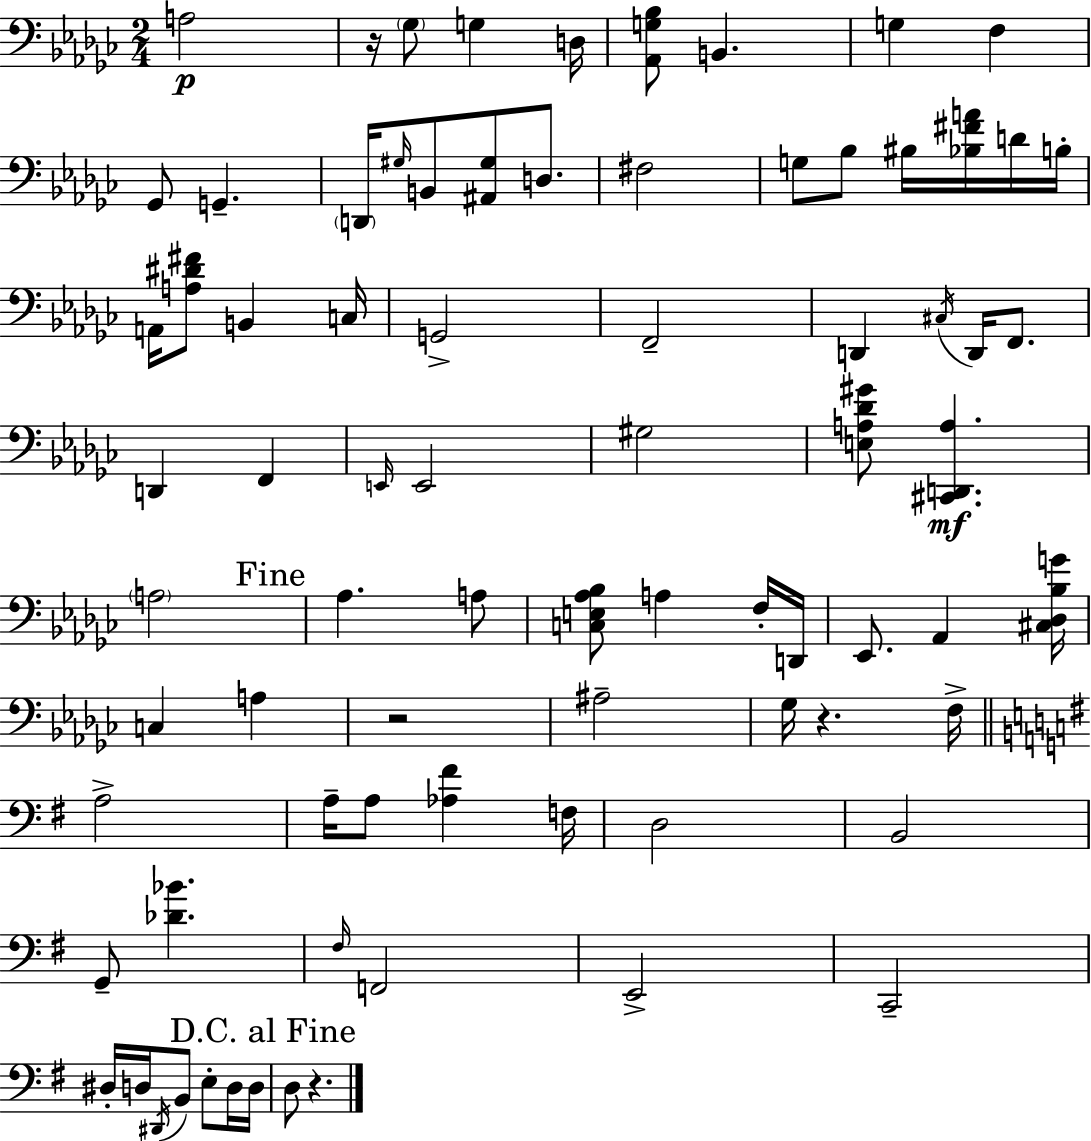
{
  \clef bass
  \numericTimeSignature
  \time 2/4
  \key ees \minor
  a2\p | r16 \parenthesize ges8 g4 d16 | <aes, g bes>8 b,4. | g4 f4 | \break ges,8 g,4.-- | \parenthesize d,16 \grace { gis16 } b,8 <ais, gis>8 d8. | fis2 | g8 bes8 bis16 <bes fis' a'>16 d'16 b16-. | \break a,16 <a dis' fis'>8 b,4 c16 | g,2-> | f,2-- | d,4 \acciaccatura { cis16 } d,16 f,8. | \break d,4 f,4 | \grace { e,16 } e,2 | gis2 | <e a des' gis'>8 <cis, d, a>4.\mf | \break \parenthesize a2 | \once \override Score.RehearsalMark.break-visibility = #begin-of-line-invisible \once \override Score.RehearsalMark.self-alignment-X = #RIGHT \mark "Fine" aes4. a8 | <c e aes bes>8 a4 f16-. d,16 | ees,8. aes,4 <cis des bes g'>16 | \break c4 a4 | r2 | ais2-- | ges16 r4. f16-> | \break \bar "||" \break \key e \minor a2-> | a16-- a8 <aes fis'>4 f16 | d2 | b,2 | \break g,8-- <des' bes'>4. | \grace { fis16 } f,2 | e,2-> | c,2-- | \break dis16-. d16 \acciaccatura { dis,16 } b,8 e8-. d16 d16 | d8 r4. | \once \override Score.RehearsalMark.break-visibility = #begin-of-line-invisible \once \override Score.RehearsalMark.self-alignment-X = #RIGHT \mark "D.C. al Fine" \bar "|."
}